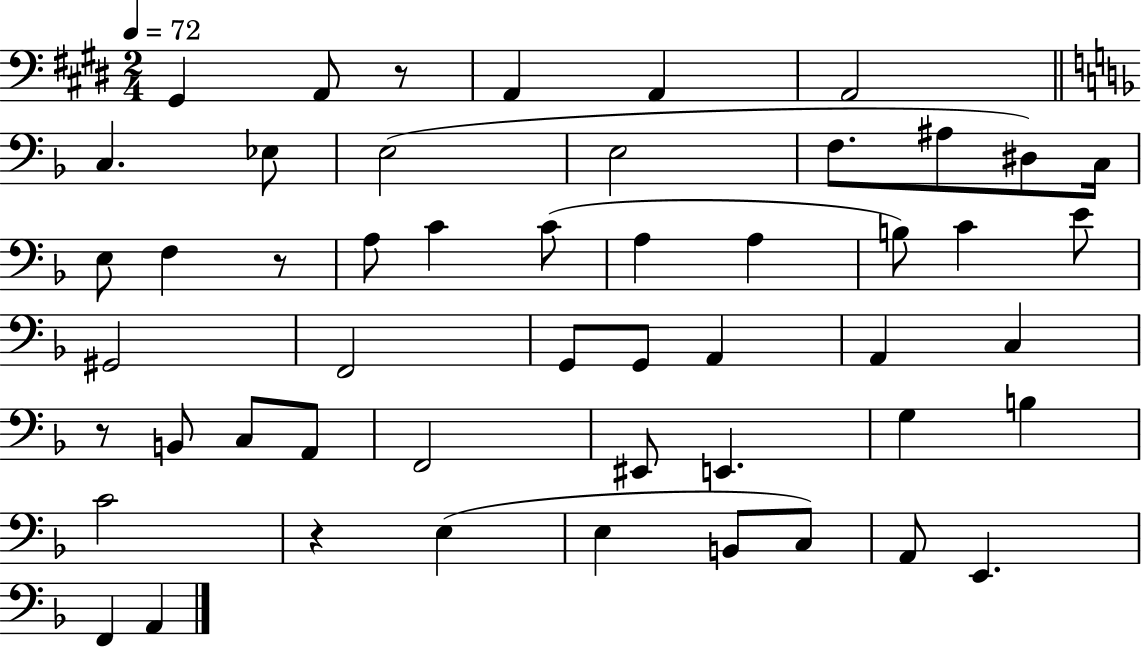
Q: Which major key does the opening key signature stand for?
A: E major